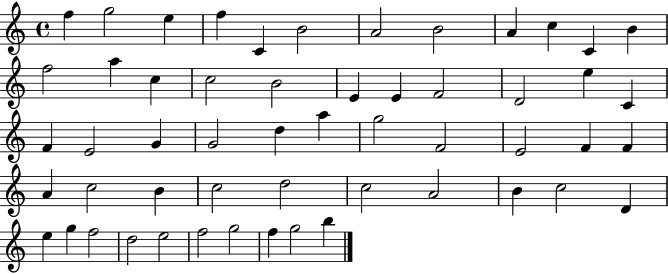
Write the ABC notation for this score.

X:1
T:
M:C
L:1/8
K:C
f2 g4 e2 | f2 C2 B4 | A4 B4 | A2 c2 C2 B2 |
f4 a2 c2 | c4 B4 | E2 E2 F4 | D4 e2 C2 |
F2 E4 G2 | G4 d2 a2 | g4 F4 | E4 F2 F2 |
A2 c4 B2 | c4 d4 | c4 A4 | B2 c4 D2 |
e2 g2 f4 | d4 e4 | f4 g4 | f2 g4 b2 |]